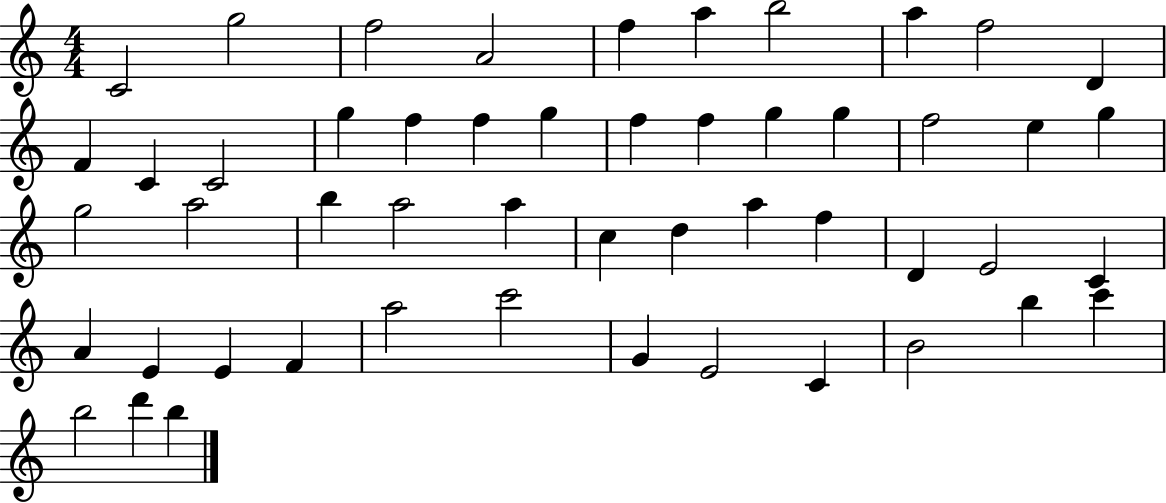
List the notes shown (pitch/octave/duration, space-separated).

C4/h G5/h F5/h A4/h F5/q A5/q B5/h A5/q F5/h D4/q F4/q C4/q C4/h G5/q F5/q F5/q G5/q F5/q F5/q G5/q G5/q F5/h E5/q G5/q G5/h A5/h B5/q A5/h A5/q C5/q D5/q A5/q F5/q D4/q E4/h C4/q A4/q E4/q E4/q F4/q A5/h C6/h G4/q E4/h C4/q B4/h B5/q C6/q B5/h D6/q B5/q